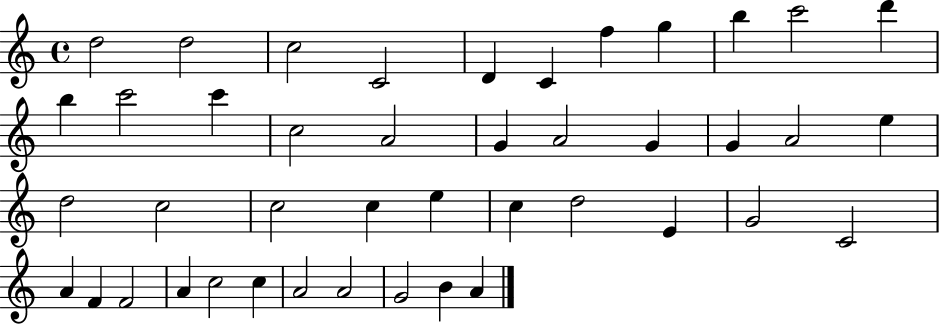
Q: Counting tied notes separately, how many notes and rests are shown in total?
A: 43